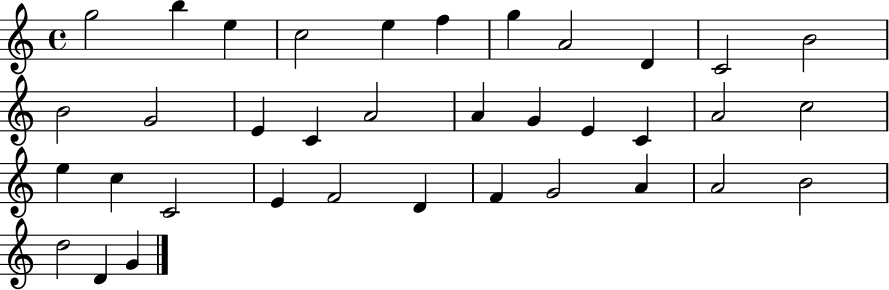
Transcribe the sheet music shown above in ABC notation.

X:1
T:
M:C
L:1/8
K:C
g4 b2 e2 | c4 e2 f2 | g2 A4 D2 | C4 B4 |
B4 G4 | E2 C2 A4 | A2 G2 E2 C2 | A4 c4 |
e2 c2 C4 | E2 F4 D2 | F2 G4 A2 | A4 B4 |
d4 D2 G2 |]